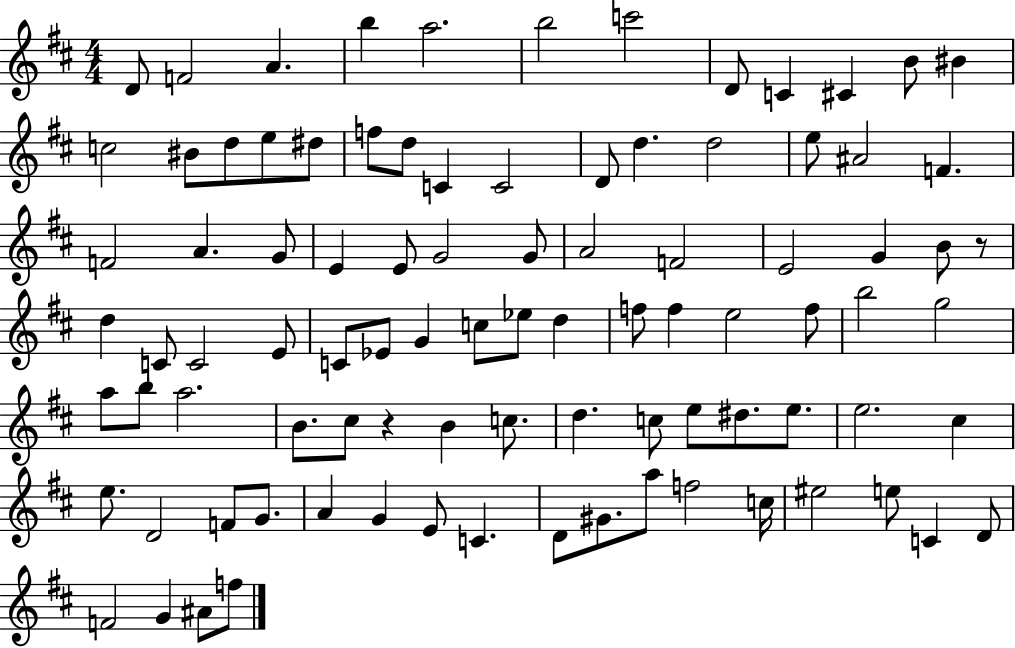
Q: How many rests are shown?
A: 2